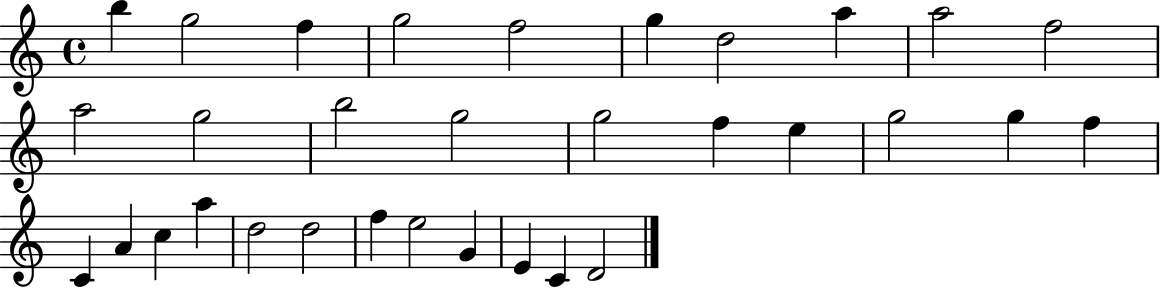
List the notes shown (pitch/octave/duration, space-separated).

B5/q G5/h F5/q G5/h F5/h G5/q D5/h A5/q A5/h F5/h A5/h G5/h B5/h G5/h G5/h F5/q E5/q G5/h G5/q F5/q C4/q A4/q C5/q A5/q D5/h D5/h F5/q E5/h G4/q E4/q C4/q D4/h